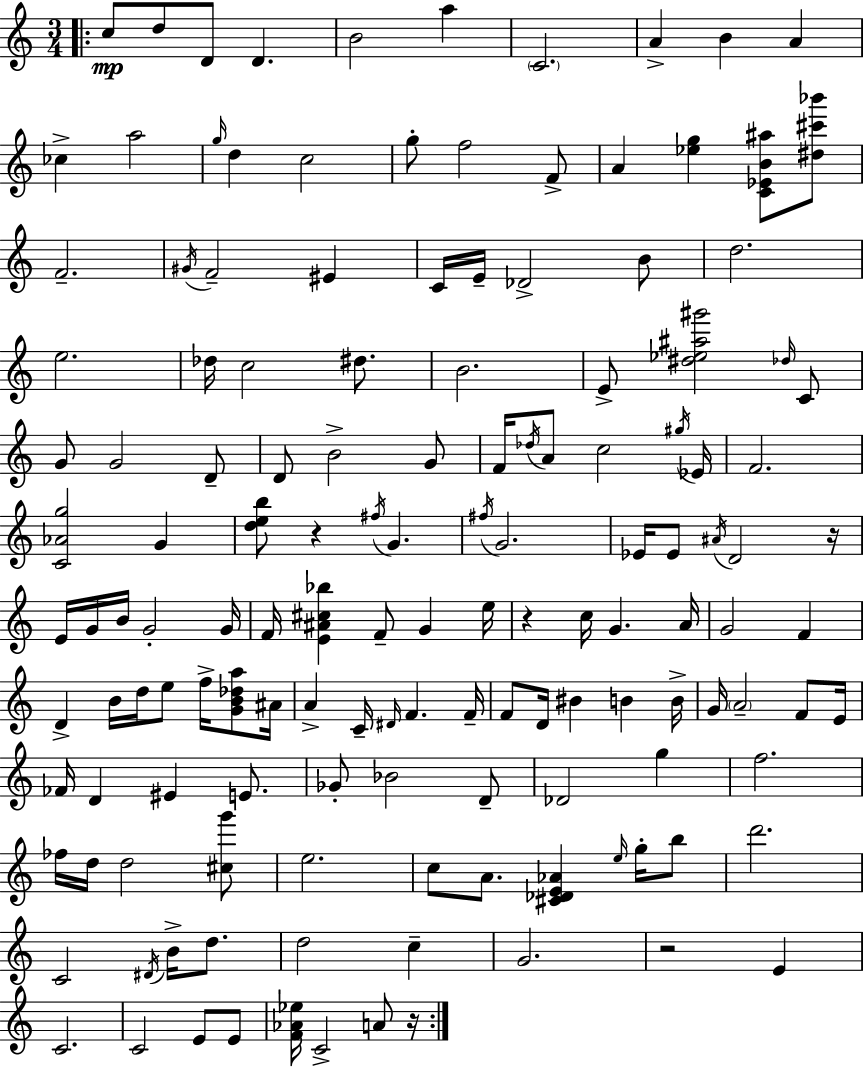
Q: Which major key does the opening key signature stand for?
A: C major